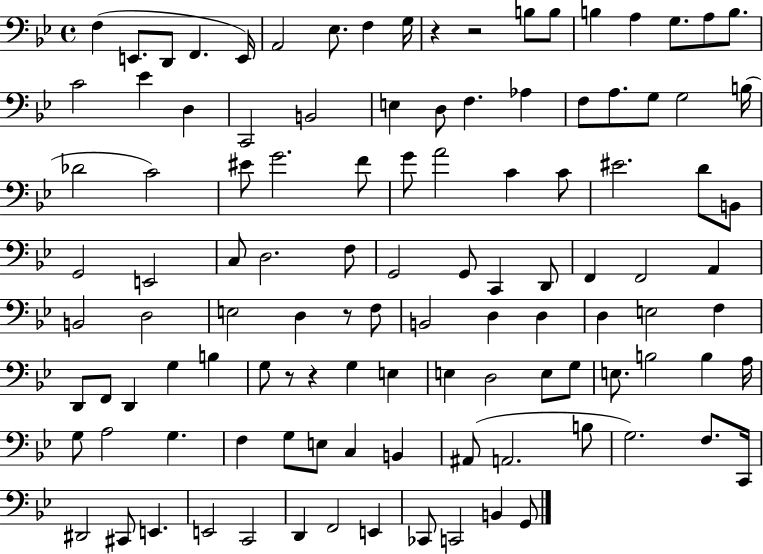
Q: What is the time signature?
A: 4/4